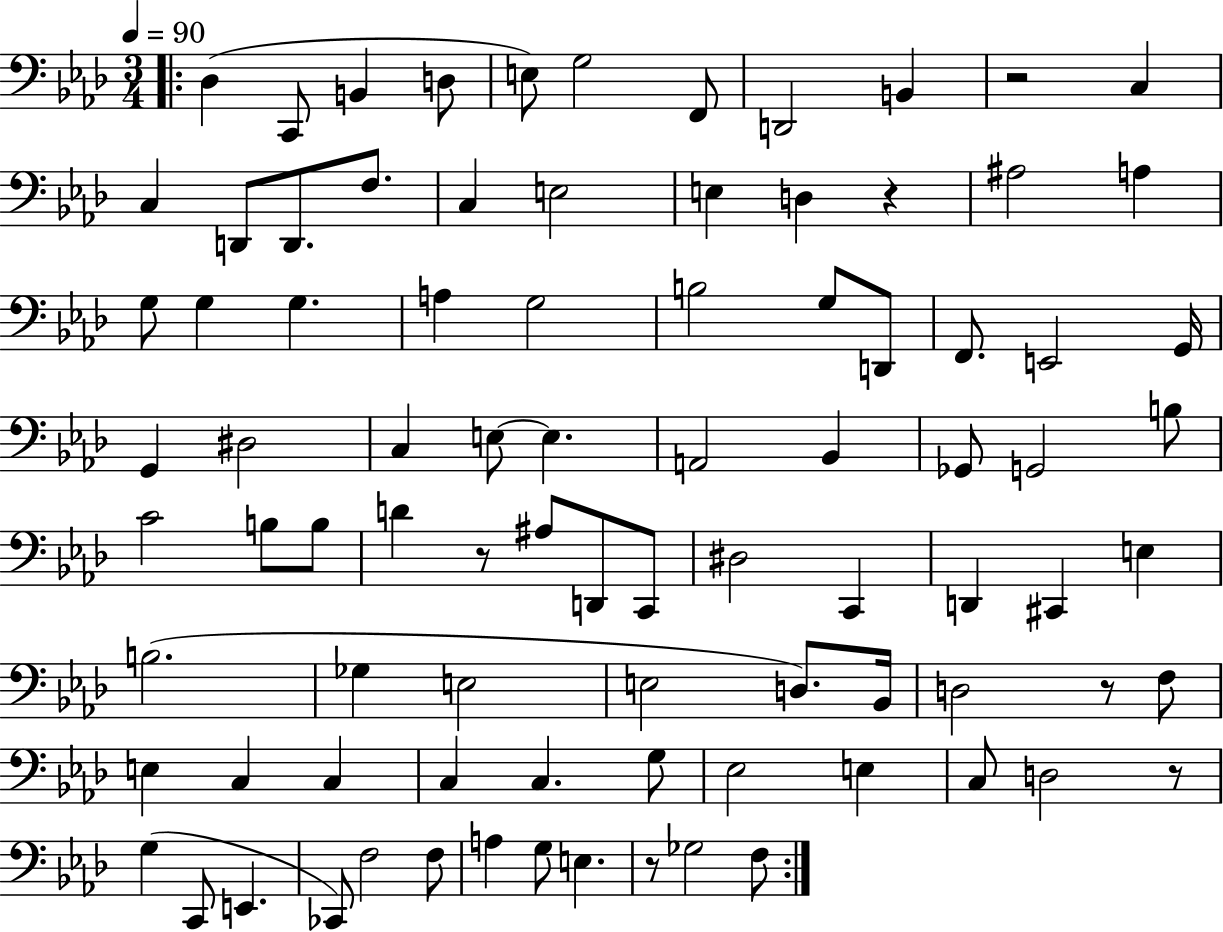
Db3/q C2/e B2/q D3/e E3/e G3/h F2/e D2/h B2/q R/h C3/q C3/q D2/e D2/e. F3/e. C3/q E3/h E3/q D3/q R/q A#3/h A3/q G3/e G3/q G3/q. A3/q G3/h B3/h G3/e D2/e F2/e. E2/h G2/s G2/q D#3/h C3/q E3/e E3/q. A2/h Bb2/q Gb2/e G2/h B3/e C4/h B3/e B3/e D4/q R/e A#3/e D2/e C2/e D#3/h C2/q D2/q C#2/q E3/q B3/h. Gb3/q E3/h E3/h D3/e. Bb2/s D3/h R/e F3/e E3/q C3/q C3/q C3/q C3/q. G3/e Eb3/h E3/q C3/e D3/h R/e G3/q C2/e E2/q. Cb2/e F3/h F3/e A3/q G3/e E3/q. R/e Gb3/h F3/e